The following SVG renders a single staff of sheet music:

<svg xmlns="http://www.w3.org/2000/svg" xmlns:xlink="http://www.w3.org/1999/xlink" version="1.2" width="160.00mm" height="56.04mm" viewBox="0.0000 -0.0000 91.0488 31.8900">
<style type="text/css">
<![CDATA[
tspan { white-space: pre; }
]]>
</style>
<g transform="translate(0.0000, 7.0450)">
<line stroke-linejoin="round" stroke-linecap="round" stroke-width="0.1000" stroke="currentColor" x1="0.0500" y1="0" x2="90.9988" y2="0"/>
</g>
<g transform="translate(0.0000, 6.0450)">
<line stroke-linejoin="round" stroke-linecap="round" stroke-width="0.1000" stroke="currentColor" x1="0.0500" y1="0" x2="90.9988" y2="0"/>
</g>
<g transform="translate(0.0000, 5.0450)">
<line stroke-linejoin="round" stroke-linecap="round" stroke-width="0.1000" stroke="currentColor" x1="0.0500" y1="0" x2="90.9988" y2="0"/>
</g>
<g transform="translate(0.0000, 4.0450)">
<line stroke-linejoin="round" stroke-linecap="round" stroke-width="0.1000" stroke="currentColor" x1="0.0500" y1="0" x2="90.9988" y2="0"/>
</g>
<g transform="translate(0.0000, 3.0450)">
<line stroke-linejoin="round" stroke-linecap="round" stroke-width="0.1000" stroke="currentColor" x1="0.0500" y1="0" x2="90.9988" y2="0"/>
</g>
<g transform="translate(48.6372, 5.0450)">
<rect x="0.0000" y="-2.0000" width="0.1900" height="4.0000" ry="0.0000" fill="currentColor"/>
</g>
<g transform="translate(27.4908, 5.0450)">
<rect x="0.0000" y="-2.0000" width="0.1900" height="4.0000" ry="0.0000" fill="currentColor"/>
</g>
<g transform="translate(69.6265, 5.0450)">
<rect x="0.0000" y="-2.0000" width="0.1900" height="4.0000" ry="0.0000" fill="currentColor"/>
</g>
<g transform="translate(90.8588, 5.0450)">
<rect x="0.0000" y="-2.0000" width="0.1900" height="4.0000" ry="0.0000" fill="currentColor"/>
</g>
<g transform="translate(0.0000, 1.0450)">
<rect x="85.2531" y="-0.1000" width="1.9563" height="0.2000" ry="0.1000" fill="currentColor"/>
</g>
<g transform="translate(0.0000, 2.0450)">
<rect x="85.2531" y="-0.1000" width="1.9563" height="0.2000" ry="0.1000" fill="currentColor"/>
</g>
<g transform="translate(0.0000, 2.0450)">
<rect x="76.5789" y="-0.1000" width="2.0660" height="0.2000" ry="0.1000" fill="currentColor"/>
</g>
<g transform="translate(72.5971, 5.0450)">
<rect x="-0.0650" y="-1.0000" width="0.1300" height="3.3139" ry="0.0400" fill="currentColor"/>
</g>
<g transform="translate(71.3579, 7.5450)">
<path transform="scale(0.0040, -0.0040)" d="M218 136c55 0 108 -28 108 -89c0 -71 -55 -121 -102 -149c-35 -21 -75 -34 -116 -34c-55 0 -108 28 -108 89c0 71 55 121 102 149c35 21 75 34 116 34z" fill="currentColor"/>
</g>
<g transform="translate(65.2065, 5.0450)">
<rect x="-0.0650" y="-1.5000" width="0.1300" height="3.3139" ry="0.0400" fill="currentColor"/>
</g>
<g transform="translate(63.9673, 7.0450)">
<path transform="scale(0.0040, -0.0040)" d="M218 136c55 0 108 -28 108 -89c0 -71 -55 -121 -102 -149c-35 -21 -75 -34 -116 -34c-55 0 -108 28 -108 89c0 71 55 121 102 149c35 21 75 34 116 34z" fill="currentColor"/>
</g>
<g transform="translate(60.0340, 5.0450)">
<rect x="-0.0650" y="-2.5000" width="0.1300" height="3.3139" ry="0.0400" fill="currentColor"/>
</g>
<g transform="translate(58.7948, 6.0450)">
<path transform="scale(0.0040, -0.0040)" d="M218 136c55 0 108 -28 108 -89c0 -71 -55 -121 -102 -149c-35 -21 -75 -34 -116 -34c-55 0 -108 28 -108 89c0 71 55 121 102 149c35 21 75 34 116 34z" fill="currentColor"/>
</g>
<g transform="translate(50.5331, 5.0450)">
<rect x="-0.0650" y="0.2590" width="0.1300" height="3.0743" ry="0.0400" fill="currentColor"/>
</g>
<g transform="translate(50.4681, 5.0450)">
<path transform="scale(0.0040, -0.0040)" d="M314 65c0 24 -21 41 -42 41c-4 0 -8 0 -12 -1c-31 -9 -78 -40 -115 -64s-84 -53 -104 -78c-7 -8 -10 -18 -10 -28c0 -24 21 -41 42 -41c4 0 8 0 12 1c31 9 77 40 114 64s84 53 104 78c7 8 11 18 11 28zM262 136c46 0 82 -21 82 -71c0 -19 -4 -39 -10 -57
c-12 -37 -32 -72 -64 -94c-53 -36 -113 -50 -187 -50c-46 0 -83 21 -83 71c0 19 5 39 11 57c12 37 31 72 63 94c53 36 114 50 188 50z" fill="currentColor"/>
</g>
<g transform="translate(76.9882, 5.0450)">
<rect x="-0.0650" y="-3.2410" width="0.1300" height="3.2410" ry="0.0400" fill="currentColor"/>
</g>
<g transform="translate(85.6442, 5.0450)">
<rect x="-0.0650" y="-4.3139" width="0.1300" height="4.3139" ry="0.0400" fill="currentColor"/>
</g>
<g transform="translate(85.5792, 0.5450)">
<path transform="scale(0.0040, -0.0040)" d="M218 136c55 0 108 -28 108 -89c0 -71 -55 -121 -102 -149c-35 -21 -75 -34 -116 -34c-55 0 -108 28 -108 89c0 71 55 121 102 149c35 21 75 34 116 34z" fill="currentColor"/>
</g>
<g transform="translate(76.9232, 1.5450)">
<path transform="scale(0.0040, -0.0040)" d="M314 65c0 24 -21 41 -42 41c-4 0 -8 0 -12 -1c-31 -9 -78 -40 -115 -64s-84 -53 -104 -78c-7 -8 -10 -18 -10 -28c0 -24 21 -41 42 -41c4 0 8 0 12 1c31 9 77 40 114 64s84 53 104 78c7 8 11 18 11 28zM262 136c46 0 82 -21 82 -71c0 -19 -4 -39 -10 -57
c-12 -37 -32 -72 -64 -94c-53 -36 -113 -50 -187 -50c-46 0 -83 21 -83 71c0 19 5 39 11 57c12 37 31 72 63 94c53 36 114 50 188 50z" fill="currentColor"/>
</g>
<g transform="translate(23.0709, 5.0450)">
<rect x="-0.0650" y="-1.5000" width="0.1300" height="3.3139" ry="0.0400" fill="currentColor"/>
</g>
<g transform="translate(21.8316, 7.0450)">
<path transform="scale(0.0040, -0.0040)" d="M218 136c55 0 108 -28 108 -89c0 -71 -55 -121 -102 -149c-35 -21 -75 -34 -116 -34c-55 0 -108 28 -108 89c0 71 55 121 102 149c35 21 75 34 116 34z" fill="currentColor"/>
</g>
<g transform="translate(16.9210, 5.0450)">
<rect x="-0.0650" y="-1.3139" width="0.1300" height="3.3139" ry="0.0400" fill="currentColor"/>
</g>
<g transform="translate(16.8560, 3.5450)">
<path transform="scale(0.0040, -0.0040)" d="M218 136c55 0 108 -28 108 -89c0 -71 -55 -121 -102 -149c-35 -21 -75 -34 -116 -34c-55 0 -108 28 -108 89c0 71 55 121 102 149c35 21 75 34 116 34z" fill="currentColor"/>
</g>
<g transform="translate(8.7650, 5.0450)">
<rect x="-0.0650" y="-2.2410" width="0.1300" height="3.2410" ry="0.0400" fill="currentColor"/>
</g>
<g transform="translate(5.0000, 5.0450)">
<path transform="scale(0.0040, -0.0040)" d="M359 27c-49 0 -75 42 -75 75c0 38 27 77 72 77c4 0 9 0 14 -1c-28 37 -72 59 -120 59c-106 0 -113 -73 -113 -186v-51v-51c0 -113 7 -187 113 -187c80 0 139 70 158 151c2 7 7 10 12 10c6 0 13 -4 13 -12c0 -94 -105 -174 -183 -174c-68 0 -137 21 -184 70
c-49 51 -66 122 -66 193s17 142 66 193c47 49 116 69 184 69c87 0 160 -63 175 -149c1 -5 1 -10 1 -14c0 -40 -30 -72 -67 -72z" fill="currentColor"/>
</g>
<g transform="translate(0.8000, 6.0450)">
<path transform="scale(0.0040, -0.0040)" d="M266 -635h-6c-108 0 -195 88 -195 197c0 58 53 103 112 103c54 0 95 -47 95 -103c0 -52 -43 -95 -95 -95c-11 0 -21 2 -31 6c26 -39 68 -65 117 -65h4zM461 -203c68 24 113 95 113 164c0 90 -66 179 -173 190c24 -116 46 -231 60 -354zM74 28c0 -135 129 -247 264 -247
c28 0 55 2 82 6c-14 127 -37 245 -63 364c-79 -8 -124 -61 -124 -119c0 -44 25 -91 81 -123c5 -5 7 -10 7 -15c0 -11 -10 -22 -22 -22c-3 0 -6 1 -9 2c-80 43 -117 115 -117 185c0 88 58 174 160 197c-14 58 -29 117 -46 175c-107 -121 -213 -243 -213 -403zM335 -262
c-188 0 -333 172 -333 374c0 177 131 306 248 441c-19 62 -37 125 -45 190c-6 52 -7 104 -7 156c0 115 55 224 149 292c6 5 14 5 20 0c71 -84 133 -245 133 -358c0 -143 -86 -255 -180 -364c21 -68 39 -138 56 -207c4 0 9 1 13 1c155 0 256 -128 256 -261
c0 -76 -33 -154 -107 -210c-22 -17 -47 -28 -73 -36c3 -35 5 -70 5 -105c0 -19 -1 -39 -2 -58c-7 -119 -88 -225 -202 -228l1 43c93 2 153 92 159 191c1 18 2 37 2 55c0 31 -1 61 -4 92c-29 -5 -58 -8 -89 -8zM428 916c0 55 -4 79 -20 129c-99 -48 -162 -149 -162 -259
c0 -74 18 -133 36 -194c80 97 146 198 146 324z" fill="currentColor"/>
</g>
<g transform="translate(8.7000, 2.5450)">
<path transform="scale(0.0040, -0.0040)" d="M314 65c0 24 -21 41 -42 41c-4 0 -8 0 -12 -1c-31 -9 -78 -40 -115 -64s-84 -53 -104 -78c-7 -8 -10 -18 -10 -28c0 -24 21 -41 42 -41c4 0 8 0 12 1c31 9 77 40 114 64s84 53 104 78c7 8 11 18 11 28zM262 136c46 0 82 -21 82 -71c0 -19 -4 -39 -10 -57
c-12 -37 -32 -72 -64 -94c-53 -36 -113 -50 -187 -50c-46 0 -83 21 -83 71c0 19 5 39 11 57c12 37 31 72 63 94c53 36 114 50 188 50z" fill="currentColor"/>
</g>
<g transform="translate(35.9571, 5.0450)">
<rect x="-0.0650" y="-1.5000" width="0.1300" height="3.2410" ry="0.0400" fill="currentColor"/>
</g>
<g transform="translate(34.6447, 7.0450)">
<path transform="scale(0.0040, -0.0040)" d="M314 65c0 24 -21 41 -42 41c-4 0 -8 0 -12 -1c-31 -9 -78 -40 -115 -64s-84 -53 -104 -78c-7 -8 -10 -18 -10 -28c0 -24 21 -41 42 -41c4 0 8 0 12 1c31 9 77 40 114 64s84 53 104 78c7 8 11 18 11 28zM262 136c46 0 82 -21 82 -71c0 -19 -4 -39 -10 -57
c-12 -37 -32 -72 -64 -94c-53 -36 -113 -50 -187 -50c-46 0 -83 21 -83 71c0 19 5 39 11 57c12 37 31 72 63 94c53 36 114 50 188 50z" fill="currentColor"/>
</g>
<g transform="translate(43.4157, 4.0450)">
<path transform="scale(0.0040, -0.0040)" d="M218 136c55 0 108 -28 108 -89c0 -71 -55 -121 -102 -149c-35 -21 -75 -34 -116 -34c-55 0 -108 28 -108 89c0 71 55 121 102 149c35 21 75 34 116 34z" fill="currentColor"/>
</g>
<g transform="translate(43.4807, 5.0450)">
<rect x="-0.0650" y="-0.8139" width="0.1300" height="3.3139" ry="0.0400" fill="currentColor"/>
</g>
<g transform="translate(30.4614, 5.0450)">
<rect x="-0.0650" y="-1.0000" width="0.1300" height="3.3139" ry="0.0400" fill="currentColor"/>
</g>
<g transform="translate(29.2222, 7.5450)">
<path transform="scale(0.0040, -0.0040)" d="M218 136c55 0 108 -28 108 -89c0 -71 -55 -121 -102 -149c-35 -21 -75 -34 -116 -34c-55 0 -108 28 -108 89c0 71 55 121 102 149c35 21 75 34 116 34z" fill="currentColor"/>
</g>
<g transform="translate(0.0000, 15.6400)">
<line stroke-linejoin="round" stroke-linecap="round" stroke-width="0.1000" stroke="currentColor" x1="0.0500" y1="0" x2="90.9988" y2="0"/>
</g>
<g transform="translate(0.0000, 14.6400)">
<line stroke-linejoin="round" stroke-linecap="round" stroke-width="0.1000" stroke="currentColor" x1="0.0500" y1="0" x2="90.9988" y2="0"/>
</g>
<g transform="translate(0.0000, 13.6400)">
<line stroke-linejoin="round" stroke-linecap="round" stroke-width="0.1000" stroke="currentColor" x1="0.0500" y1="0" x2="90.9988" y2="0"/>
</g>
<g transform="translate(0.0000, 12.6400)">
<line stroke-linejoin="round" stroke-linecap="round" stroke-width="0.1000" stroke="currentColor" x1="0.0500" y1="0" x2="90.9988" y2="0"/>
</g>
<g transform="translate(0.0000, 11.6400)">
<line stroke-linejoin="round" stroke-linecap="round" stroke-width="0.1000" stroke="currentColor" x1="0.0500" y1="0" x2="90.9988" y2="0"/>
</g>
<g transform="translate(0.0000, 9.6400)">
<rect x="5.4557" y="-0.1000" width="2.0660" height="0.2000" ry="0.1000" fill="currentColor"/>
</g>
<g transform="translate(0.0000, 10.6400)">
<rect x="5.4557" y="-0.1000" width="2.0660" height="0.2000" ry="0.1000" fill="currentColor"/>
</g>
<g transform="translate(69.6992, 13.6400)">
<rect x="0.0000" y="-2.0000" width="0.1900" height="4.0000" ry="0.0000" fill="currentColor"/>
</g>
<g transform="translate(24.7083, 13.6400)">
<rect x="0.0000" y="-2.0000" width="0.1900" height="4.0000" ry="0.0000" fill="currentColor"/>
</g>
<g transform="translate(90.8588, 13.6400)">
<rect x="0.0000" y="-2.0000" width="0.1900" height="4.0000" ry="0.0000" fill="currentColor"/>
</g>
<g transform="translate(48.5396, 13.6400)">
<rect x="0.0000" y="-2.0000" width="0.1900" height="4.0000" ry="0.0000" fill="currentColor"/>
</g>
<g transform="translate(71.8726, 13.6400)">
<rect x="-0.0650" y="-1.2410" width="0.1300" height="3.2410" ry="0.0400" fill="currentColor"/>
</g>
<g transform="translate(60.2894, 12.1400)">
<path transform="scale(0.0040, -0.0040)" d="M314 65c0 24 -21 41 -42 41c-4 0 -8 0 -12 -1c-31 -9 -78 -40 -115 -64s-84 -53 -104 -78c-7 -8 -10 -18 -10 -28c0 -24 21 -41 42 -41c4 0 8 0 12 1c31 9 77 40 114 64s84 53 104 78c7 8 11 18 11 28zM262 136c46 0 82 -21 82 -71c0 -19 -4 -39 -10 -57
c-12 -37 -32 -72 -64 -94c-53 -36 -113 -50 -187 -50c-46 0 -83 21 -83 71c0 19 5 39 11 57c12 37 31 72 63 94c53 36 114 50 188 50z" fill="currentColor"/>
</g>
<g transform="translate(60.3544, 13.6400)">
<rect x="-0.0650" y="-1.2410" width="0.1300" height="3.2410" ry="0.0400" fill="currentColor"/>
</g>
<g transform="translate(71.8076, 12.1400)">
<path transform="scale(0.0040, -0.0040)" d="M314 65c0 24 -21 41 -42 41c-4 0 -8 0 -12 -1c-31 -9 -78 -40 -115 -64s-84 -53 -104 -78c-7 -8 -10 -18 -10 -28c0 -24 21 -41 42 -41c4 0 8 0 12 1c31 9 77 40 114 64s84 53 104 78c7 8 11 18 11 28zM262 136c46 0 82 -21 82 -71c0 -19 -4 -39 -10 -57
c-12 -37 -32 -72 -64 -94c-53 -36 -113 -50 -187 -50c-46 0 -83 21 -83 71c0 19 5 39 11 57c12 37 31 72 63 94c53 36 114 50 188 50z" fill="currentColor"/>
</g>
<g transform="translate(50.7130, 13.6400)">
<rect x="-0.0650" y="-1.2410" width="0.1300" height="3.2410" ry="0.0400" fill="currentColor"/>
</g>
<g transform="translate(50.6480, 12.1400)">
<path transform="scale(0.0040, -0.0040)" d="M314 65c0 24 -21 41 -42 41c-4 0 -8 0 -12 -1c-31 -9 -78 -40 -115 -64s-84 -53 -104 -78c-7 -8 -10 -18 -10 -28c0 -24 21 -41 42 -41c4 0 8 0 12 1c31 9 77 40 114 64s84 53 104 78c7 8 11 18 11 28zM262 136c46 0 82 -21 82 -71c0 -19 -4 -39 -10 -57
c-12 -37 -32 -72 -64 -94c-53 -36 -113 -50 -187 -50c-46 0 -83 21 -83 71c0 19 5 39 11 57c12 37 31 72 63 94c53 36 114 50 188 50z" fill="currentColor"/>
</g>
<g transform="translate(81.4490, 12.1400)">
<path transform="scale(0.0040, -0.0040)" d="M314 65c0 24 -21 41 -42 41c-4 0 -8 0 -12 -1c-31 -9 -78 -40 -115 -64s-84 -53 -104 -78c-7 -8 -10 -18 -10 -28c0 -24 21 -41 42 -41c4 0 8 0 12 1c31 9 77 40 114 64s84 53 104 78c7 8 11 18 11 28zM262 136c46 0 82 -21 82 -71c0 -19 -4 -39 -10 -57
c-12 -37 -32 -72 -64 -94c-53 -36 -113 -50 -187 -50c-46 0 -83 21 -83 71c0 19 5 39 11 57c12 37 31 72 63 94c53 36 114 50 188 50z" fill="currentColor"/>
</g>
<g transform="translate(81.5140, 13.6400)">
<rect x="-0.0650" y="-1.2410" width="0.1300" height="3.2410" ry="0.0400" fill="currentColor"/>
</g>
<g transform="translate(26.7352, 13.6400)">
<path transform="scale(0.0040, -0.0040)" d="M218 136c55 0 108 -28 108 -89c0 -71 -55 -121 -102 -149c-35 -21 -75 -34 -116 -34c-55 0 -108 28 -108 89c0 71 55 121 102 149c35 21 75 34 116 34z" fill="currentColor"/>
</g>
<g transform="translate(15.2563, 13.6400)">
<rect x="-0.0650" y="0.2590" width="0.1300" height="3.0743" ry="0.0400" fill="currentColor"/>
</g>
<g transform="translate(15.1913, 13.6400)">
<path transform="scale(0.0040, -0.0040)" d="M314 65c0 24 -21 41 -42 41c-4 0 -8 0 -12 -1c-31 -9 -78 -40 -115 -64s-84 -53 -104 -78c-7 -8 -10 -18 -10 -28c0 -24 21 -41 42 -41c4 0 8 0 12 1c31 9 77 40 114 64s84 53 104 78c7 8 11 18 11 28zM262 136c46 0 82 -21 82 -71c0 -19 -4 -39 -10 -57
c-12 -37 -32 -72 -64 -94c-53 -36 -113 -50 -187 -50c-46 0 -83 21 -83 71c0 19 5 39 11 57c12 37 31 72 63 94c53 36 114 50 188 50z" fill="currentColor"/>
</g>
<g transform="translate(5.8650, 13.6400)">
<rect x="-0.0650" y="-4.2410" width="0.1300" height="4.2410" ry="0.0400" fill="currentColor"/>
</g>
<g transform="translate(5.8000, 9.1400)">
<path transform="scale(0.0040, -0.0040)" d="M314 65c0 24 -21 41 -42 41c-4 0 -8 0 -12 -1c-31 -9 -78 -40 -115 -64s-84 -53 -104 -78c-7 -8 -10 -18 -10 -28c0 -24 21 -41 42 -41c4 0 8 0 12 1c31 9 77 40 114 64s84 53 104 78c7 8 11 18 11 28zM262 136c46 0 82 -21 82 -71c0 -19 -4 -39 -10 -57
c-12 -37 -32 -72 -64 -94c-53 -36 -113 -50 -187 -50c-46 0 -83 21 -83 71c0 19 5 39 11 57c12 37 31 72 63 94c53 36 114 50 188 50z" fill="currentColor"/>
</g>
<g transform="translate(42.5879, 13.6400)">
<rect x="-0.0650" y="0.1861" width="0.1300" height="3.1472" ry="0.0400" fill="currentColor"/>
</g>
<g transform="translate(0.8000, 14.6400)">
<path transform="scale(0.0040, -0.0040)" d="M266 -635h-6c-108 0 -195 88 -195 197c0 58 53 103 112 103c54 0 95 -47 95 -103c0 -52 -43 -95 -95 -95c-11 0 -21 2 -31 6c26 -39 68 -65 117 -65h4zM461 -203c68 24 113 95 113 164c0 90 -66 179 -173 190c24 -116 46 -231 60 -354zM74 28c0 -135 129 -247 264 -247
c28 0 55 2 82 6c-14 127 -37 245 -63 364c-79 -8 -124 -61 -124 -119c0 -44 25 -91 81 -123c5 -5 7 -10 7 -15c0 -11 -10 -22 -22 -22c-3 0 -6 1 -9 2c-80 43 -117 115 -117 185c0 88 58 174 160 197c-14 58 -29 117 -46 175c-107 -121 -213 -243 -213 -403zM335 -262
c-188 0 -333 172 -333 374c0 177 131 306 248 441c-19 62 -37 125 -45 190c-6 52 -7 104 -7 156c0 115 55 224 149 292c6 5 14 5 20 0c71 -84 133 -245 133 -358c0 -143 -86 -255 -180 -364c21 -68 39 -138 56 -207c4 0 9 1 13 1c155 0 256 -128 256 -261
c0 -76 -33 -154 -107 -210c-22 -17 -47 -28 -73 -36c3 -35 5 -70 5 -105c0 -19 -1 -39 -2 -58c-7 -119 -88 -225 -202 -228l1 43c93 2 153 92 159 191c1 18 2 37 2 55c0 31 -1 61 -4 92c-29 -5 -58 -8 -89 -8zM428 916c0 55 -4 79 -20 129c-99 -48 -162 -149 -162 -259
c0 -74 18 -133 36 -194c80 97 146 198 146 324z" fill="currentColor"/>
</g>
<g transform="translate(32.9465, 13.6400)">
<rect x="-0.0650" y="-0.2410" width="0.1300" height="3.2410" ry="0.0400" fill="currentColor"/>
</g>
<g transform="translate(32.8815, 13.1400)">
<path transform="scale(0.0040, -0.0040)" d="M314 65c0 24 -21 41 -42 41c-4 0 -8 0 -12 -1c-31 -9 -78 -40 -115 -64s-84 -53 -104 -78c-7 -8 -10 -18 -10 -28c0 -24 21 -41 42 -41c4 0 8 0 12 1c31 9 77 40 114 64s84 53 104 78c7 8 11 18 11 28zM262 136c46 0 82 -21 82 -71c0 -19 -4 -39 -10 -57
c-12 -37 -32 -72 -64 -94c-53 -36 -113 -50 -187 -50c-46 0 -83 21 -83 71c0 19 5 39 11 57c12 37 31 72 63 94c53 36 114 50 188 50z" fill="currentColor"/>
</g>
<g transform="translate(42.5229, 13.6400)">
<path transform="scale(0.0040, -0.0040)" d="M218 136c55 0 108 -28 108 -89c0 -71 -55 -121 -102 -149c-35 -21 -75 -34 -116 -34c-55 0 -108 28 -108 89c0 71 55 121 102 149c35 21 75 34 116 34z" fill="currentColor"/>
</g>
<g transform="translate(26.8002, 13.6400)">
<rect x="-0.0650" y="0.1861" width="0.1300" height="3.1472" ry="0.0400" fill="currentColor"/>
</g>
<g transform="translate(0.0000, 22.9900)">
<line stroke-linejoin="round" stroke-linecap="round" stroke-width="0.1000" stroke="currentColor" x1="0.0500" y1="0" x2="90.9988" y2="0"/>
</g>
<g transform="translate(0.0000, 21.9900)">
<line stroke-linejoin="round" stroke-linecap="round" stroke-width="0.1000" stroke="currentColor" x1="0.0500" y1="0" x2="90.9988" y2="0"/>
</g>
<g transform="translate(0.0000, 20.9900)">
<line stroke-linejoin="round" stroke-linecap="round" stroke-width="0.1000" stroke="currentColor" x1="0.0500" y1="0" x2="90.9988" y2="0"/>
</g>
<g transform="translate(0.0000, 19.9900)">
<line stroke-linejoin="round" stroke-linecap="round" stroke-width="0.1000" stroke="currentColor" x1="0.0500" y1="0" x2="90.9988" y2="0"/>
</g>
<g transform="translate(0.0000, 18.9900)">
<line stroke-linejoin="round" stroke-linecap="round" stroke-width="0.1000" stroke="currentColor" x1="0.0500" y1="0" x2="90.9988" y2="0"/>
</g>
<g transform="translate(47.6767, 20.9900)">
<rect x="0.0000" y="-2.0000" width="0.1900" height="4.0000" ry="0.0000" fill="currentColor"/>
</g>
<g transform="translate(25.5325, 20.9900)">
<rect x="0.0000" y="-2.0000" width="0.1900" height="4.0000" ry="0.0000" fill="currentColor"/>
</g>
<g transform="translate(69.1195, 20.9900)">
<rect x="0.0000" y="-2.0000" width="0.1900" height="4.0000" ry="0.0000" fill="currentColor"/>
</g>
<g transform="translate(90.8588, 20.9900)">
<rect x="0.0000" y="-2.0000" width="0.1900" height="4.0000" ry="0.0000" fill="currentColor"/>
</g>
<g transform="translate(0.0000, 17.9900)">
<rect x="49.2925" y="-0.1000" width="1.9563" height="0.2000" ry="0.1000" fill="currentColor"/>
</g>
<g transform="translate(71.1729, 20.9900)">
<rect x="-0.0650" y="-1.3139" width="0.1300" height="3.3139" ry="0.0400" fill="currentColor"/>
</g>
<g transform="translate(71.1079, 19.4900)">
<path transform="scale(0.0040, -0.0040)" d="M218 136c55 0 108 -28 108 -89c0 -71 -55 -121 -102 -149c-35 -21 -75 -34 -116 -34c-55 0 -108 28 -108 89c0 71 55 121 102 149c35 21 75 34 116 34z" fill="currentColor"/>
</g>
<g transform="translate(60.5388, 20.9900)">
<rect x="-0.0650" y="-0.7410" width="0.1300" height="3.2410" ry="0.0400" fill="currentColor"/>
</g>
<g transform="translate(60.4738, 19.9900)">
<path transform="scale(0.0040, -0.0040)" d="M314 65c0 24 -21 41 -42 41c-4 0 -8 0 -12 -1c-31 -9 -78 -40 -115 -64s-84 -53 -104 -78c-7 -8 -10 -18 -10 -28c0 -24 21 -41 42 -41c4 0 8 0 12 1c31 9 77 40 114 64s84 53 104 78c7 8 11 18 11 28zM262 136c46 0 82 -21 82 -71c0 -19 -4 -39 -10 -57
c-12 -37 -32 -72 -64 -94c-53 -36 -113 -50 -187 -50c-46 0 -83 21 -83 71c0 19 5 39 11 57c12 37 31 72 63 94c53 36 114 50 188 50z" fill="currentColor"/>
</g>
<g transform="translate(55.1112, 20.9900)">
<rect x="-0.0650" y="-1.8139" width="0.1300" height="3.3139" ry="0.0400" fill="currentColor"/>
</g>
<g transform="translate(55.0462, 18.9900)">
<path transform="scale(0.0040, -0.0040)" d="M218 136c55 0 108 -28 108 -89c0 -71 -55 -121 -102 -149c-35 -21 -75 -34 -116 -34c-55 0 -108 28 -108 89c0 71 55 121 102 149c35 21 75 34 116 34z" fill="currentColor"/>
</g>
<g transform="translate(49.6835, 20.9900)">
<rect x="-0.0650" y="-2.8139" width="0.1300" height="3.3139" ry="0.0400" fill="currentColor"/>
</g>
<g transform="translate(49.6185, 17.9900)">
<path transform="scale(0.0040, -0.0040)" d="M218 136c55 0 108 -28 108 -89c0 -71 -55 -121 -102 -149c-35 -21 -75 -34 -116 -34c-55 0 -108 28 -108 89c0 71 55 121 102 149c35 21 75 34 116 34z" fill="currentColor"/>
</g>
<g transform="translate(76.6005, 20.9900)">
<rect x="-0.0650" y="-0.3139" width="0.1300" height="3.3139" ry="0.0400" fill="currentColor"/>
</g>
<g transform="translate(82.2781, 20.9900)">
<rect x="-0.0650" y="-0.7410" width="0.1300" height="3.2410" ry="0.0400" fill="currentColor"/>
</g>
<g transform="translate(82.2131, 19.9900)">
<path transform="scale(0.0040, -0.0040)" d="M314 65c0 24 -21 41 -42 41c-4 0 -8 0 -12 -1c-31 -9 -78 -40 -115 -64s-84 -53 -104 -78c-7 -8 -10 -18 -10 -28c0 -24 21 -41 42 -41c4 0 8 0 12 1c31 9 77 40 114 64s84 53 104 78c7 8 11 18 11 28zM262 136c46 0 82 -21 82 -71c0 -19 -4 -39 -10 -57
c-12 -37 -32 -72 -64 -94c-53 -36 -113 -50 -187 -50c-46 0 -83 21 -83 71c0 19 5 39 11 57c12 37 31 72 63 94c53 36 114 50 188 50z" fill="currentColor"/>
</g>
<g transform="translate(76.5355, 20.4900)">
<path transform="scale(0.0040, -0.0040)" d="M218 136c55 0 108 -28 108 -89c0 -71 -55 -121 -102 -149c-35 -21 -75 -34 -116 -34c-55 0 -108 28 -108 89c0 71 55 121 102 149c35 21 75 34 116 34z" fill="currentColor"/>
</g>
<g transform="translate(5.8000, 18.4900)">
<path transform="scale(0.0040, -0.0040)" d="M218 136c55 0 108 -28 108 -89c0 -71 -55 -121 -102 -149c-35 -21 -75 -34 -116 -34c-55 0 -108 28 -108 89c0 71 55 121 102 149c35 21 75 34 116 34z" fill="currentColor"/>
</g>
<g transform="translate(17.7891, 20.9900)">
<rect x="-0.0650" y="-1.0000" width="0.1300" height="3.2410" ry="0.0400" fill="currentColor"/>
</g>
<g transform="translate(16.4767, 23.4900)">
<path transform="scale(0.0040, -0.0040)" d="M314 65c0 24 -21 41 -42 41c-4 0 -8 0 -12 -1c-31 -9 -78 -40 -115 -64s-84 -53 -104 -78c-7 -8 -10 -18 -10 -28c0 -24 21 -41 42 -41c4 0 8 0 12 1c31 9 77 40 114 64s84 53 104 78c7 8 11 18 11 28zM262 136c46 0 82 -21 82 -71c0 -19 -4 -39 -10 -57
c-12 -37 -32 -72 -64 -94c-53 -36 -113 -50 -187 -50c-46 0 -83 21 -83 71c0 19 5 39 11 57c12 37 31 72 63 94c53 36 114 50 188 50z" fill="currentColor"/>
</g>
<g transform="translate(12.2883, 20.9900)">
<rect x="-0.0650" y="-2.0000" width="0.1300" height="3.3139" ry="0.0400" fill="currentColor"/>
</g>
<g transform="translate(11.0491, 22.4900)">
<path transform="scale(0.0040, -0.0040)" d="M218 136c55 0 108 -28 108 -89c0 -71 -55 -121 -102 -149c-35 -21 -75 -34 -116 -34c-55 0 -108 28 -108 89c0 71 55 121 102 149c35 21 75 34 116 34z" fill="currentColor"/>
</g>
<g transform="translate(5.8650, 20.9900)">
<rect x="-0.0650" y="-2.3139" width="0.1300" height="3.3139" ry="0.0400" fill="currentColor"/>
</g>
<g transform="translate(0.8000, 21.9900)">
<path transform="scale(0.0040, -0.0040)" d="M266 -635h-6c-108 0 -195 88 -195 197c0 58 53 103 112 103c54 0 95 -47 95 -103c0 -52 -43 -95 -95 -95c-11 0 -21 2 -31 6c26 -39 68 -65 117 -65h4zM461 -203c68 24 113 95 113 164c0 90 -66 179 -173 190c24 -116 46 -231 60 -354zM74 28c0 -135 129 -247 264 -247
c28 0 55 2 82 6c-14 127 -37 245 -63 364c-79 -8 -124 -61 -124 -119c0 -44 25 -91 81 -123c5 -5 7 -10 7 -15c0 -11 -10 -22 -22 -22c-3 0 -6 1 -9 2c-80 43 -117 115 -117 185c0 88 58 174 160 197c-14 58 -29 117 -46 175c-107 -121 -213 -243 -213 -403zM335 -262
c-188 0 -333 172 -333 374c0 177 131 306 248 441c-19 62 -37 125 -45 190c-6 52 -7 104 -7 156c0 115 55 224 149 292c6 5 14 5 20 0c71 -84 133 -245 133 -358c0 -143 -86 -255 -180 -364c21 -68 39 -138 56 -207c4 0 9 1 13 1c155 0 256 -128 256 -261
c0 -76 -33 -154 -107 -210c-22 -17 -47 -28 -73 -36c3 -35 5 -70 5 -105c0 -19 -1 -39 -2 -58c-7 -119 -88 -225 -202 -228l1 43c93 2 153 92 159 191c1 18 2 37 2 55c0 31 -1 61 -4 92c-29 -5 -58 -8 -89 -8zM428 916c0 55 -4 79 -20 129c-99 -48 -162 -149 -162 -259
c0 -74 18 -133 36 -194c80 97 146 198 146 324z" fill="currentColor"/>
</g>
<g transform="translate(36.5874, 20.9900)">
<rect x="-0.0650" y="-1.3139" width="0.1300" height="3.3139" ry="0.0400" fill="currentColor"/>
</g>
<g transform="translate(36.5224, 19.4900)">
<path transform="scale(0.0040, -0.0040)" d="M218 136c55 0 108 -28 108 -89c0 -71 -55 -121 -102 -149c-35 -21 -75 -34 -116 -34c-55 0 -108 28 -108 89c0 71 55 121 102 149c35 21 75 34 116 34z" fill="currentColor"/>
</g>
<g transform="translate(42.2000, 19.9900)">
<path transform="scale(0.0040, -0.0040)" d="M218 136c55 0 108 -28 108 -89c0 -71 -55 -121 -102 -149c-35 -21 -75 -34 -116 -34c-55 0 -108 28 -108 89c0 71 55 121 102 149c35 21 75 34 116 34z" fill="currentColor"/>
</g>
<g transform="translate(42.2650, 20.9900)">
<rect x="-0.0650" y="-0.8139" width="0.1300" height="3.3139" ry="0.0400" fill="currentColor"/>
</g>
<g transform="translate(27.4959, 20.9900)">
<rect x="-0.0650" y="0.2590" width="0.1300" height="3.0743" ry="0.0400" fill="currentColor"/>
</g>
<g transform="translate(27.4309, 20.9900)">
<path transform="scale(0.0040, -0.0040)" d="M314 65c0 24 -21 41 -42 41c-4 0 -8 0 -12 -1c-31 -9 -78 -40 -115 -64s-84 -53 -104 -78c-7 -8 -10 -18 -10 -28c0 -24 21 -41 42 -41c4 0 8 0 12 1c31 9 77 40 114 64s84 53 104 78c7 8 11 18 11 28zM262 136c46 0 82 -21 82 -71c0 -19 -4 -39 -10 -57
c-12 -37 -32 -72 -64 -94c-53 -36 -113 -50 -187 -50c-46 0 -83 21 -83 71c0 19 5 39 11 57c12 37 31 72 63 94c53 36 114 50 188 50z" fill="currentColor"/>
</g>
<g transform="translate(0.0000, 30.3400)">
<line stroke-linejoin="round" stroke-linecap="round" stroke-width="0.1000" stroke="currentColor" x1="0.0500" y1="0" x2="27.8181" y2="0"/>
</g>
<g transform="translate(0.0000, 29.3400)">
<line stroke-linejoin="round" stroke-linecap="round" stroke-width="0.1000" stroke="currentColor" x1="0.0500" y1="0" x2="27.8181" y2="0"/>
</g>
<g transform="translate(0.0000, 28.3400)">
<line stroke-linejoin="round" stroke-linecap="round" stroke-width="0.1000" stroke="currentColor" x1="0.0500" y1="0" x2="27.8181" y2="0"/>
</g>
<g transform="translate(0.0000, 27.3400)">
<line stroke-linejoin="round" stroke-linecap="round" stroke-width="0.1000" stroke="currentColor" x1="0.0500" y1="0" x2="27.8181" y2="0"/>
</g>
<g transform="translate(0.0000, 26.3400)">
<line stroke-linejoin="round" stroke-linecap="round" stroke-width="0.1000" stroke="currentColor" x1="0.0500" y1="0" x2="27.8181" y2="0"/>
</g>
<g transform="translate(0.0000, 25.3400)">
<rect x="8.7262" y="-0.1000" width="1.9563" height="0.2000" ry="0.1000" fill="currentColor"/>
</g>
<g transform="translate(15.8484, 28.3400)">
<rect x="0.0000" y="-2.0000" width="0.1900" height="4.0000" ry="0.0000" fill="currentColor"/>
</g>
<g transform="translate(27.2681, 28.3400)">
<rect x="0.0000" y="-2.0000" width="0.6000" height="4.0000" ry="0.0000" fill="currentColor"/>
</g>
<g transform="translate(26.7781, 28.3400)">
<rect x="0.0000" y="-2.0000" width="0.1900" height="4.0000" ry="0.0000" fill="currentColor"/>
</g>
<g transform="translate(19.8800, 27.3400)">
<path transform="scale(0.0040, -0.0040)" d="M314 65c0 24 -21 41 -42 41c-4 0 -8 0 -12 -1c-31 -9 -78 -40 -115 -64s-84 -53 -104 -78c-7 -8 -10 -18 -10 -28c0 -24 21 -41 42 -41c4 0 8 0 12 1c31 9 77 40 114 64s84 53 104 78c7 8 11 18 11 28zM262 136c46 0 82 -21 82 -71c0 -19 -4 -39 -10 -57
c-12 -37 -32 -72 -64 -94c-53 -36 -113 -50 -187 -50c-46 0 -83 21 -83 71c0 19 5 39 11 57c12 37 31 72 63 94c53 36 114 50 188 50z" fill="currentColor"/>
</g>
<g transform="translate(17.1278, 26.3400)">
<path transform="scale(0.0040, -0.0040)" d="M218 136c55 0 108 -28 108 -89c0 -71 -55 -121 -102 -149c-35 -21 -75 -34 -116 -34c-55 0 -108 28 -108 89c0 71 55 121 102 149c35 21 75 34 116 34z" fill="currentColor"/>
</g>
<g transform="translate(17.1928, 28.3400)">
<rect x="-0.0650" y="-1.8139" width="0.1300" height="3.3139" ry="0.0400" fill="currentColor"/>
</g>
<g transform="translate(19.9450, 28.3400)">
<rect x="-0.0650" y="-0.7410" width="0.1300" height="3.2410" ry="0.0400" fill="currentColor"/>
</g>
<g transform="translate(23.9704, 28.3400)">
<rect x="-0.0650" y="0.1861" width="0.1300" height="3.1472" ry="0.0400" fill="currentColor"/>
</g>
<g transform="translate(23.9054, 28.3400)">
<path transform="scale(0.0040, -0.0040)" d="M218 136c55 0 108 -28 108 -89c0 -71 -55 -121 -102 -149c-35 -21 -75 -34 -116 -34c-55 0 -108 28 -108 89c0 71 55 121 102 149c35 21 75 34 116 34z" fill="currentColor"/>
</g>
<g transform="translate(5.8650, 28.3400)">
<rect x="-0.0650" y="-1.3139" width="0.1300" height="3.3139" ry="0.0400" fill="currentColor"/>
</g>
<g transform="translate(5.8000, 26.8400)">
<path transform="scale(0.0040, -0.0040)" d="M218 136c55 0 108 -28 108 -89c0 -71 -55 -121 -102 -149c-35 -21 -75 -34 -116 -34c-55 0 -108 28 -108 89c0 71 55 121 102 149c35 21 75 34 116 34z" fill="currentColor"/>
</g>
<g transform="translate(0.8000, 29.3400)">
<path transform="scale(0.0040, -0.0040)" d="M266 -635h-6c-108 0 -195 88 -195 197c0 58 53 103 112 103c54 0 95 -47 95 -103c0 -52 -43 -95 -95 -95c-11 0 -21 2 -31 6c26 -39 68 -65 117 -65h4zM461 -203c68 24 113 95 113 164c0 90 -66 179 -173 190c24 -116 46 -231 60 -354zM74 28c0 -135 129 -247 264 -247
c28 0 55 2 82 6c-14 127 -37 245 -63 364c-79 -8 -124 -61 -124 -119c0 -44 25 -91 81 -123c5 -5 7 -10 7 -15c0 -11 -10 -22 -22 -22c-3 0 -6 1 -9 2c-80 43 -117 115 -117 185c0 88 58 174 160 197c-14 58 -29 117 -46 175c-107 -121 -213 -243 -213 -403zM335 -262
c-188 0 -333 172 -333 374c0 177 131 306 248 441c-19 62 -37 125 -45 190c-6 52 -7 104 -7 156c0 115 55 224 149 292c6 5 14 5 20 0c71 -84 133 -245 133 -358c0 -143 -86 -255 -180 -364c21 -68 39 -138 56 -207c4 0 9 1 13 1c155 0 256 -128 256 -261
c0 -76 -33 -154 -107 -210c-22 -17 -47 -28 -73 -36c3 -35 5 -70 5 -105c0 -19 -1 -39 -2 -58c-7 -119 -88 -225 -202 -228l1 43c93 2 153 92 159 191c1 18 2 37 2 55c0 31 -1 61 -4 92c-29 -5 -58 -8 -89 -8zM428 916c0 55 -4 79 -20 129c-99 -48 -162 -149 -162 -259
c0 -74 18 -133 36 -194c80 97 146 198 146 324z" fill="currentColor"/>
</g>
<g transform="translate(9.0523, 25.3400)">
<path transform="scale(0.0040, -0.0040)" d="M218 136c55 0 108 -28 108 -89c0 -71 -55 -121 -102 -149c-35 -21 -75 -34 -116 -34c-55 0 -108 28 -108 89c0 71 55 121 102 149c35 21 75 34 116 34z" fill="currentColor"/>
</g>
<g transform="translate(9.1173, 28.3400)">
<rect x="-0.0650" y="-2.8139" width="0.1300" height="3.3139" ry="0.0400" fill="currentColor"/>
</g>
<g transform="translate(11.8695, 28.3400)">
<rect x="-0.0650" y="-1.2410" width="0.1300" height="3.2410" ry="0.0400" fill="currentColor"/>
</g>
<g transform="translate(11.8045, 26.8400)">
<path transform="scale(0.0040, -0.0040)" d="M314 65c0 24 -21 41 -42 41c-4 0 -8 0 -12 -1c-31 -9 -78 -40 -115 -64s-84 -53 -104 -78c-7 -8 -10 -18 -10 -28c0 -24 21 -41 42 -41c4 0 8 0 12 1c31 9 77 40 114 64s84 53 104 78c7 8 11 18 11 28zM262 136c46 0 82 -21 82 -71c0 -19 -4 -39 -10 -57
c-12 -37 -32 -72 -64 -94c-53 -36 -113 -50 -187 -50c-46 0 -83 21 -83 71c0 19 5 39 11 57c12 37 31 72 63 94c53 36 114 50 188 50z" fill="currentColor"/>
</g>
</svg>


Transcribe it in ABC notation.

X:1
T:
M:C
L:1/8
K:C
g4 e2 E2 | D2 E4 d2 | B4 G2 E2 | D2 b4 d'2 |
d'4 B4 | B2 c4 B2 | e4 e4 | e4 e4 |
g2 F2 D4 | B4 e2 d2 | a2 f2 d4 | e2 c2 d4 |
e2 a2 e4 | f2 d4 B2 |]